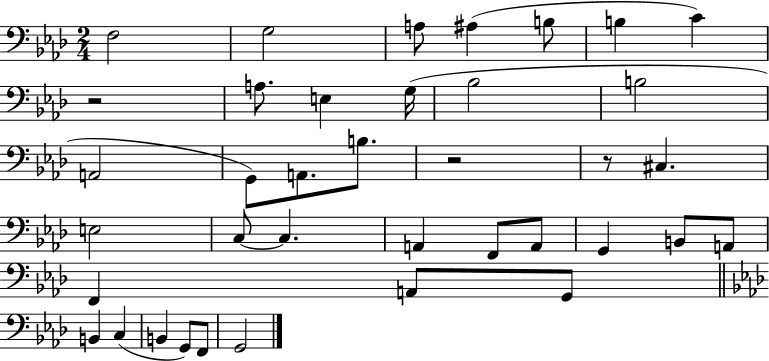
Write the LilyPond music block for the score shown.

{
  \clef bass
  \numericTimeSignature
  \time 2/4
  \key aes \major
  f2 | g2 | a8 ais4( b8 | b4 c'4) | \break r2 | a8. e4 g16( | bes2 | b2 | \break a,2 | g,8) a,8. b8. | r2 | r8 cis4. | \break e2 | c8~ c4. | a,4 f,8 a,8 | g,4 b,8 a,8 | \break f,4 a,8 g,8 | \bar "||" \break \key aes \major b,4 c4( | b,4 g,8) f,8 | g,2 | \bar "|."
}